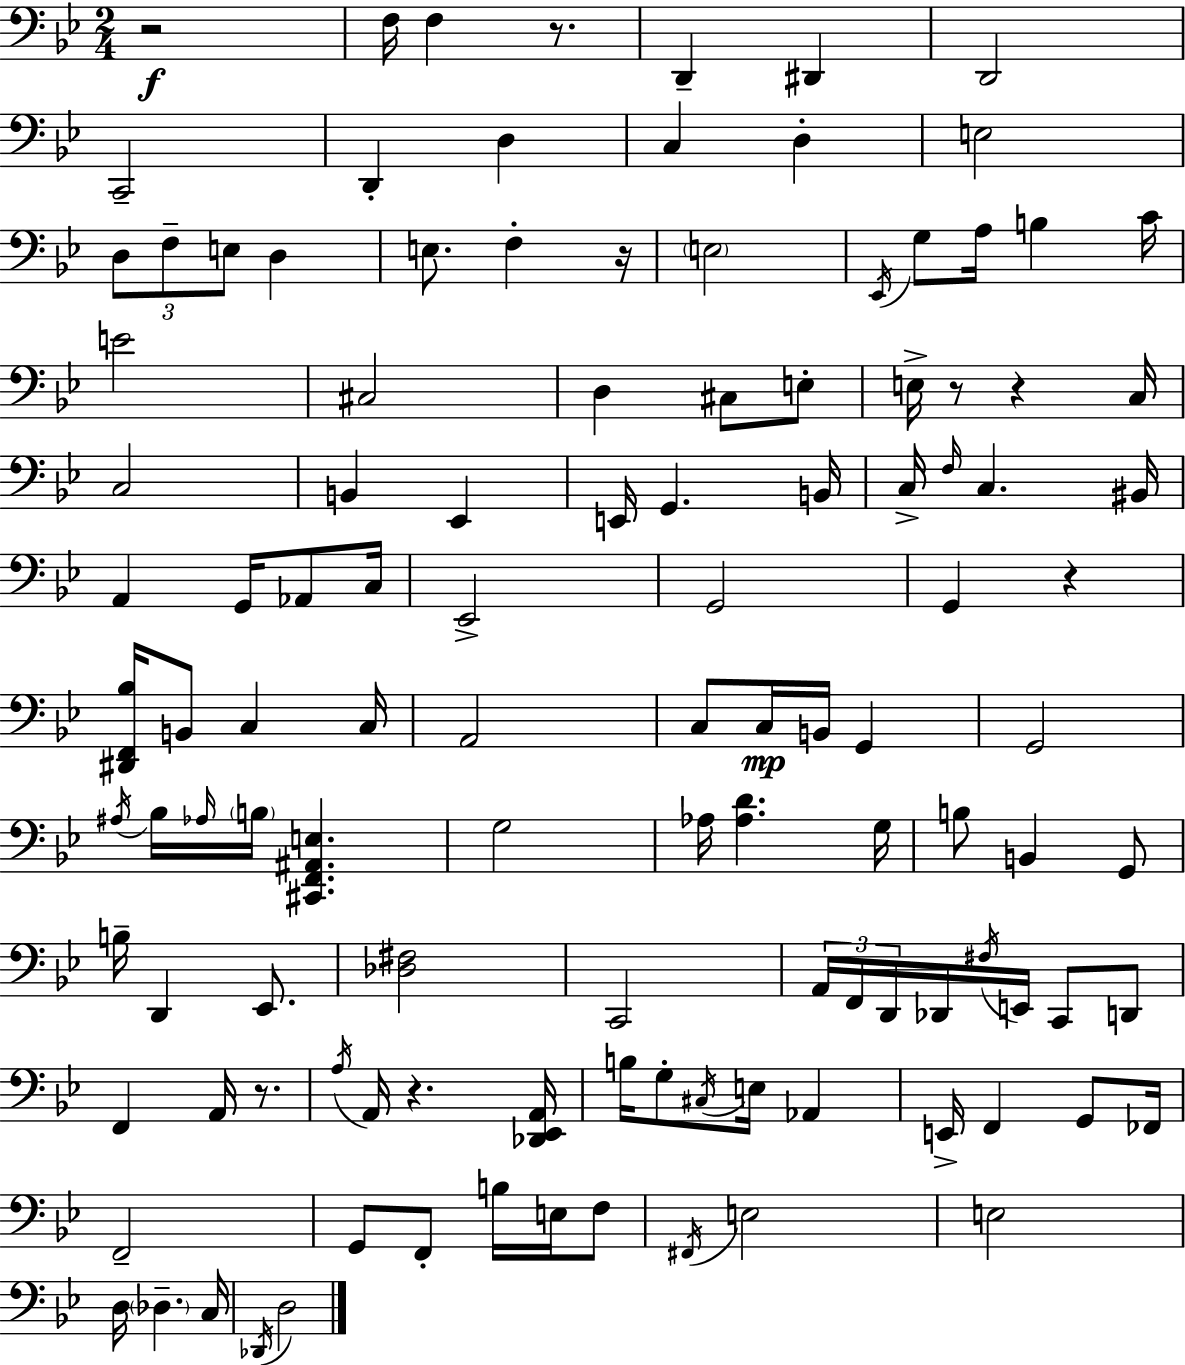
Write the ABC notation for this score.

X:1
T:
M:2/4
L:1/8
K:Gm clef=bass
!f!z4 | F,/2 F,2 z3/2 | !tenuto!D,,2 ^D,,2 | D,,4 |
!tenuto!C,,4 | .D,,2 D,2 | C,2 .D,2 | =E,4 |
(3D, !tenuto!F, =E, D,2 | =E,3/2 .F,2 z/2 | =E,4 | {/E,,/2} G, A,/2 =B,2 C/2 |
=E4 | ^C,4 | D,2 ^C, .=E, | !accent!=E,/2 z z2 C,/2 |
C,4 | =B,,2 E,,2 | =E,,/2 G,,3 =B,,/2 | !accent!C,/2 {F,/2} C,3 ^B,,/2 |
A,,2 G,,/2 _A,, C,/2 | !accent!E,,4 | G,,4 | G,,2 z2 |
[^D,,F,,B,]/2 =B,, C,2 C,/2 | A,,4 | C, !mp!C,/2 =B,,/2 G,,2 | G,,4 |
{/^A,/2} B,/2 {_A,/2} =B,/2 [^C,,F,,^A,,=E,]3 | G,4 | _A,/2 [_A,D]3 G,/2 | =B, =B,,2 G,, |
!tenuto!=B,/2 D,,2 E,,3/2 | [_D,^F,]4 | C,,4 | (3A,,/2 F,,/2 D,,/2 _D,,/2 {/^F,/2} =E,,/2 C,, =D,, |
F,,2 A,,/2 z3/2 | {/A,/2} A,,/2 z3 [_D,,E,,A,,]/2 | =B,/2 .G, {/^C,/2} =E,/2 _A,,2 | !accent!=E,,/2 F,,2 G,, _F,,/2 |
!tenuto!F,,4 | G,, .F,, =B,/2 =E,/2 F, | {/^F,,/2} =E,4 | =E,4 |
D,/2 !tenuto!_D,3 C,/2 | {/_D,,/2} =D,4 |]